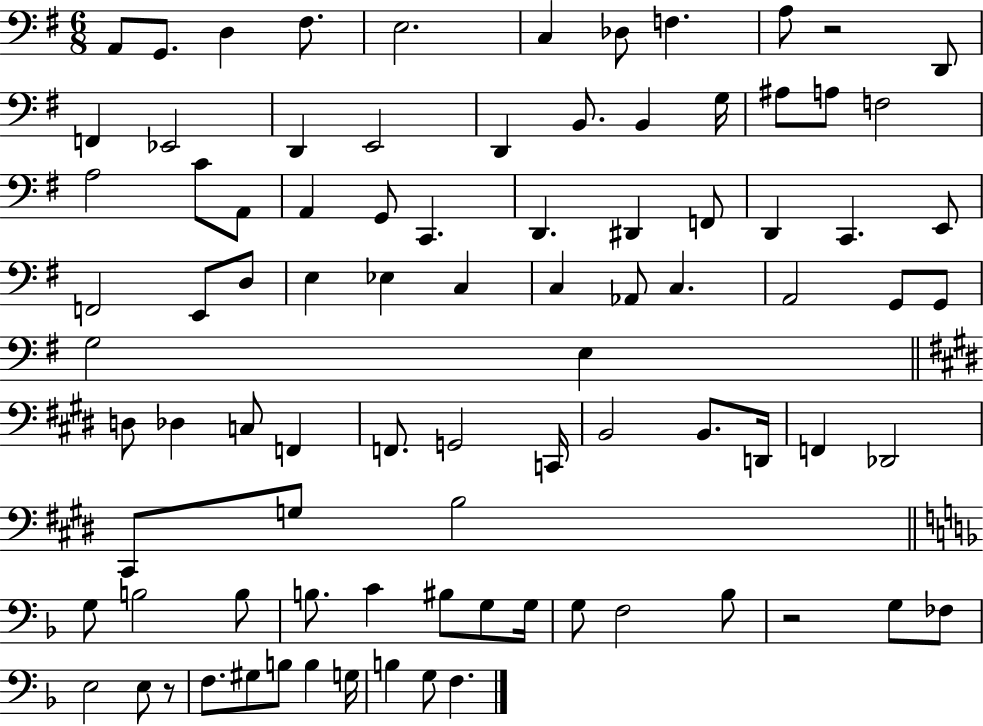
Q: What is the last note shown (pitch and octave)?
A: F3